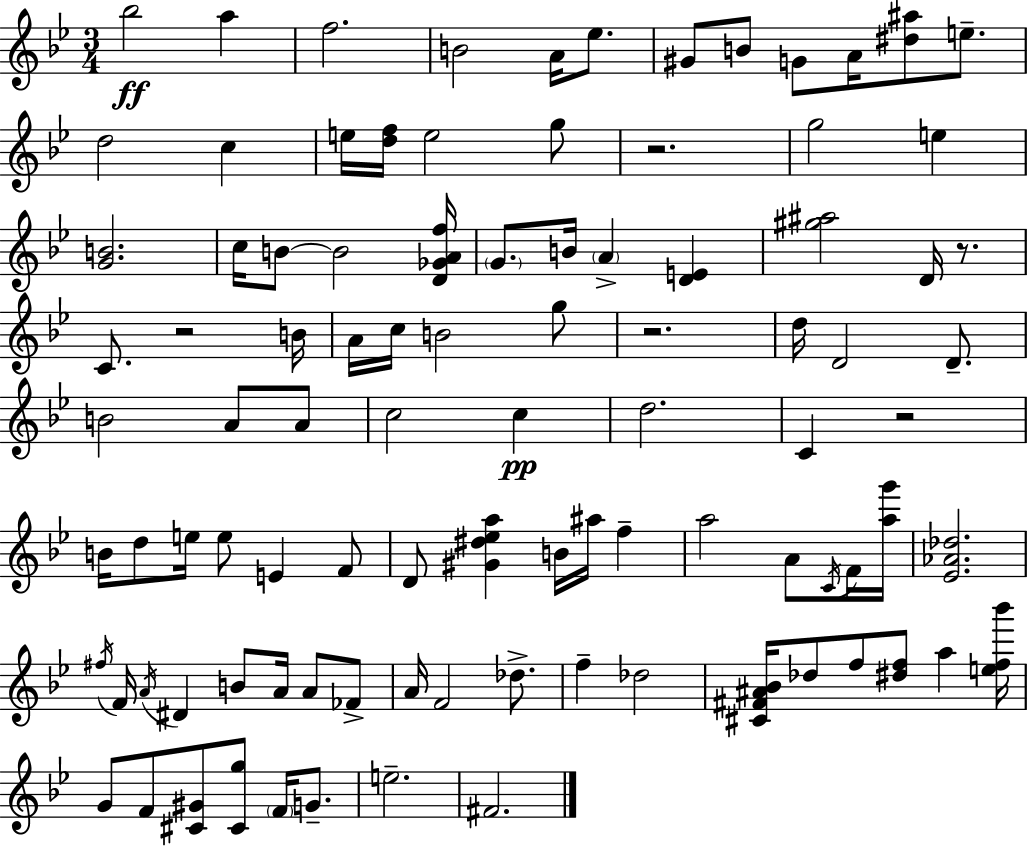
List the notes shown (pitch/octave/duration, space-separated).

Bb5/h A5/q F5/h. B4/h A4/s Eb5/e. G#4/e B4/e G4/e A4/s [D#5,A#5]/e E5/e. D5/h C5/q E5/s [D5,F5]/s E5/h G5/e R/h. G5/h E5/q [G4,B4]/h. C5/s B4/e B4/h [D4,Gb4,A4,F5]/s G4/e. B4/s A4/q [D4,E4]/q [G#5,A#5]/h D4/s R/e. C4/e. R/h B4/s A4/s C5/s B4/h G5/e R/h. D5/s D4/h D4/e. B4/h A4/e A4/e C5/h C5/q D5/h. C4/q R/h B4/s D5/e E5/s E5/e E4/q F4/e D4/e [G#4,D#5,Eb5,A5]/q B4/s A#5/s F5/q A5/h A4/e {C4/s} F4/s [A5,G6]/s [Eb4,Ab4,Db5]/h. {F#5/s} F4/s {A4/s} D#4/q B4/e A4/s A4/e Fb4/e A4/s F4/h Db5/e. F5/q Db5/h [C#4,F#4,A#4,Bb4]/s Db5/e F5/e [D#5,F5]/e A5/q [E5,F5,Bb6]/s G4/e F4/e [C#4,G#4]/e [C#4,G5]/e F4/s G4/e. E5/h. F#4/h.